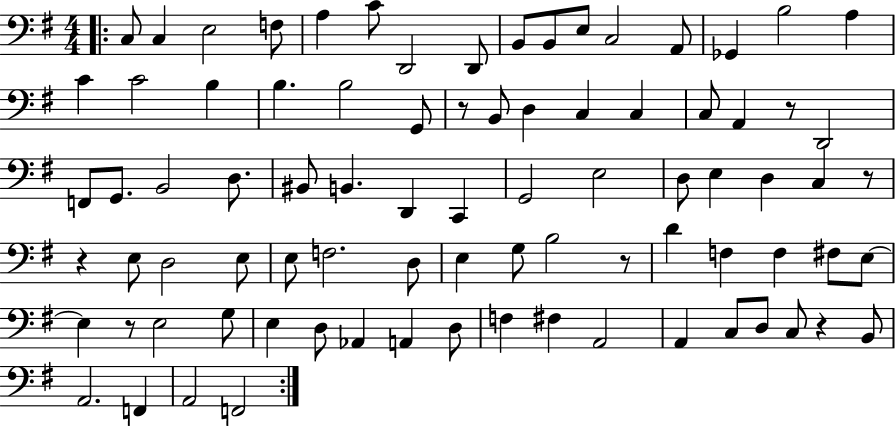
X:1
T:
M:4/4
L:1/8
K:G clef=bass
|: C, C,2 E,4 =F, | A,2 C D,,4 D,, | B,, B,, E, C,4 A,, | _G,,2 B,4 A,2 |
C2 C4 B,2 | B,3 B,4 G,, | z B,, D,2 C,2 C,2 | C, A,,2 z D,,4 |
=F,, G,,3/2 B,,4 D,3/2 | ^B,, =B,,3 D,,2 C,,2 | G,,4 E,4 | D, E,2 D,2 C,2 z |
z2 E, D,4 E, | E, =F,6 D, | E,2 G, B,4 z | D2 =F,2 =F,2 ^F, E,- |
E,2 z E,4 G, | E,2 D, _A,,2 =A,,2 D, | =F,2 ^F,2 A,,4 | A,,2 C, D, C, z2 B,, |
A,,6 =F,,2 | A,,4 =F,,4 :|